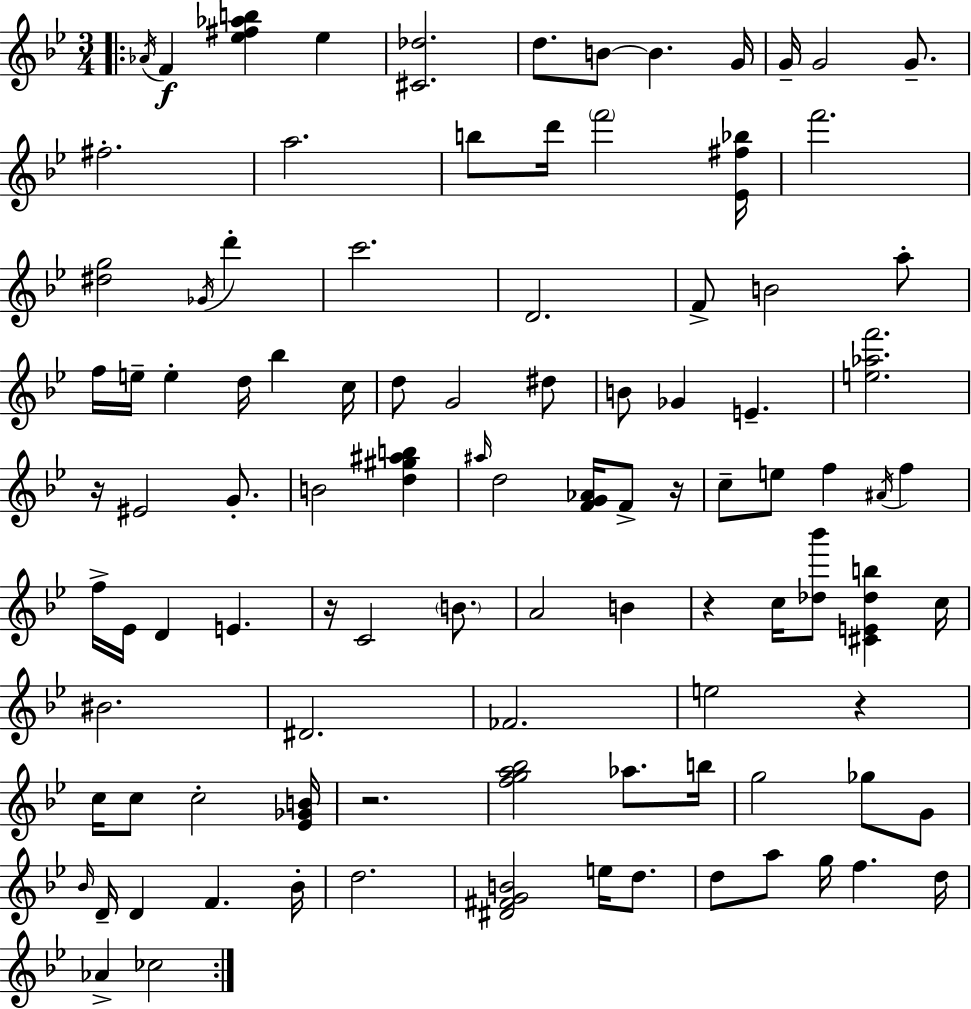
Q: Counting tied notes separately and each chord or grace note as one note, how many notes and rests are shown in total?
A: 101